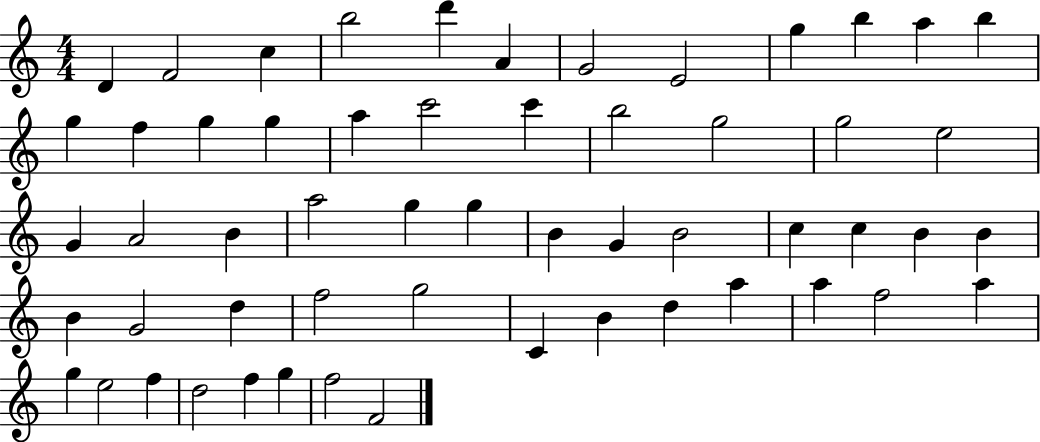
D4/q F4/h C5/q B5/h D6/q A4/q G4/h E4/h G5/q B5/q A5/q B5/q G5/q F5/q G5/q G5/q A5/q C6/h C6/q B5/h G5/h G5/h E5/h G4/q A4/h B4/q A5/h G5/q G5/q B4/q G4/q B4/h C5/q C5/q B4/q B4/q B4/q G4/h D5/q F5/h G5/h C4/q B4/q D5/q A5/q A5/q F5/h A5/q G5/q E5/h F5/q D5/h F5/q G5/q F5/h F4/h